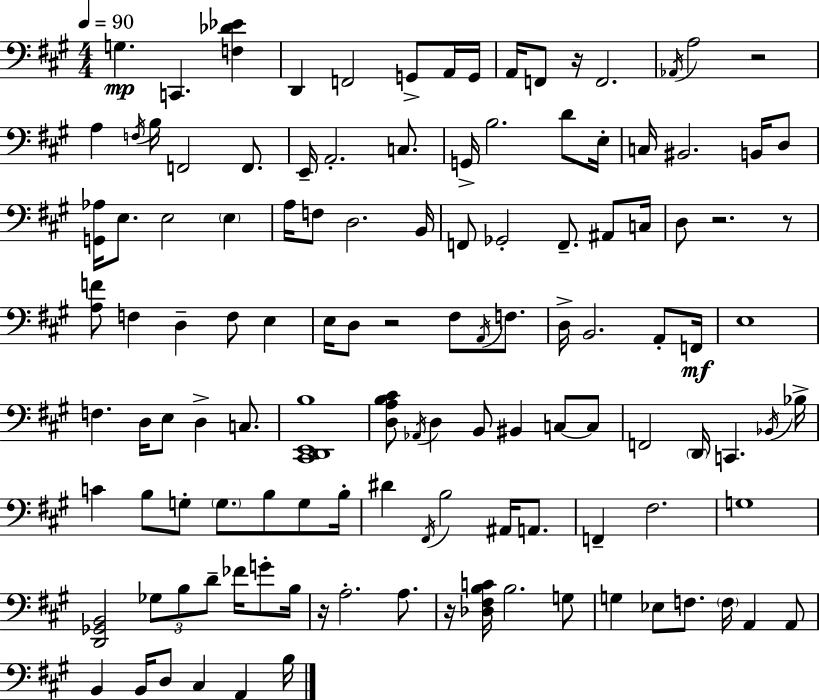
{
  \clef bass
  \numericTimeSignature
  \time 4/4
  \key a \major
  \tempo 4 = 90
  g4.\mp c,4. <f des' ees'>4 | d,4 f,2 g,8-> a,16 g,16 | a,16 f,8 r16 f,2. | \acciaccatura { aes,16 } a2 r2 | \break a4 \acciaccatura { f16 } b16 f,2 f,8. | e,16-- a,2.-. c8. | g,16-> b2. d'8 e16-. | c16 bis,2. b,16 d8 | \break <g, aes>16 e8. e2 \parenthesize e4 | a16 f8 d2. b,16 | f,8 ges,2-. f,8.-- ais,8 c16 | d8 r2. r8 | \break <a f'>8 f4 d4-- f8 e4 | e16 d8 r2 fis8 \acciaccatura { a,16 } f8. | d16-> b,2. a,8-. f,16\mf | e1 | \break f4. d16 e8 d4-> c8. | <cis, d, e, b>1 | <d a b cis'>8 \acciaccatura { aes,16 } d4 b,8 bis,4 c8~ c8 | f,2 \parenthesize d,16 c,4. \acciaccatura { bes,16 } bes16-> | \break c'4 b8 g8-. \parenthesize g8. b8 g8 b16-. | dis'4 \acciaccatura { fis,16 } b2 ais,16 a,8. | f,4-- fis2. | g1 | \break <d, ges, b,>2 \tuplet 3/2 { ges8 b8 d'8-- } fes'16 g'8-. b16 | r16 a2.-. a8. | r16 <des fis b c'>16 b2. g8 | g4 ees8 f8. \parenthesize f16 a,4 a,8 | \break b,4 b,16 d8 cis4 a,4 b16 | \bar "|."
}